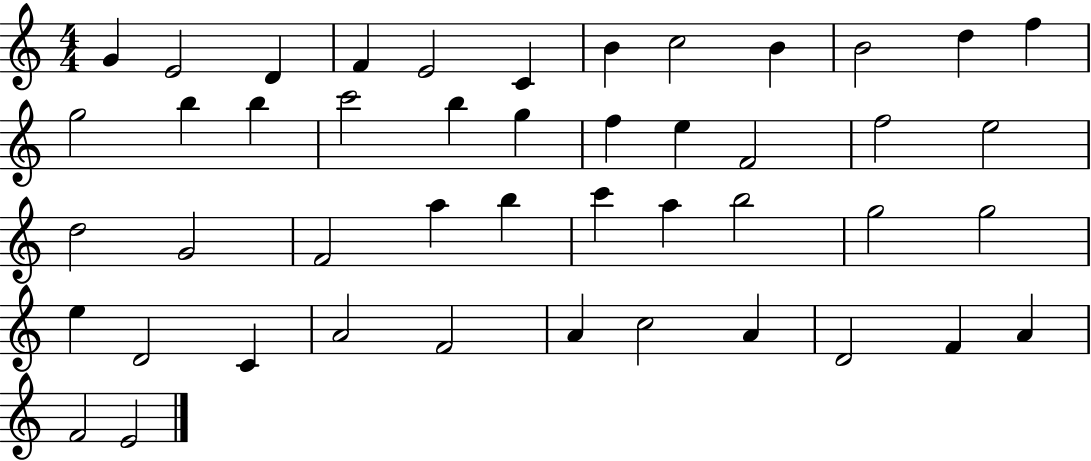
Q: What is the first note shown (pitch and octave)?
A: G4